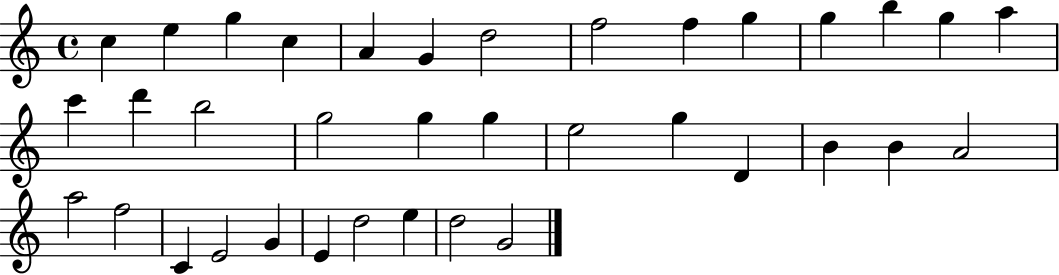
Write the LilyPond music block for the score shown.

{
  \clef treble
  \time 4/4
  \defaultTimeSignature
  \key c \major
  c''4 e''4 g''4 c''4 | a'4 g'4 d''2 | f''2 f''4 g''4 | g''4 b''4 g''4 a''4 | \break c'''4 d'''4 b''2 | g''2 g''4 g''4 | e''2 g''4 d'4 | b'4 b'4 a'2 | \break a''2 f''2 | c'4 e'2 g'4 | e'4 d''2 e''4 | d''2 g'2 | \break \bar "|."
}